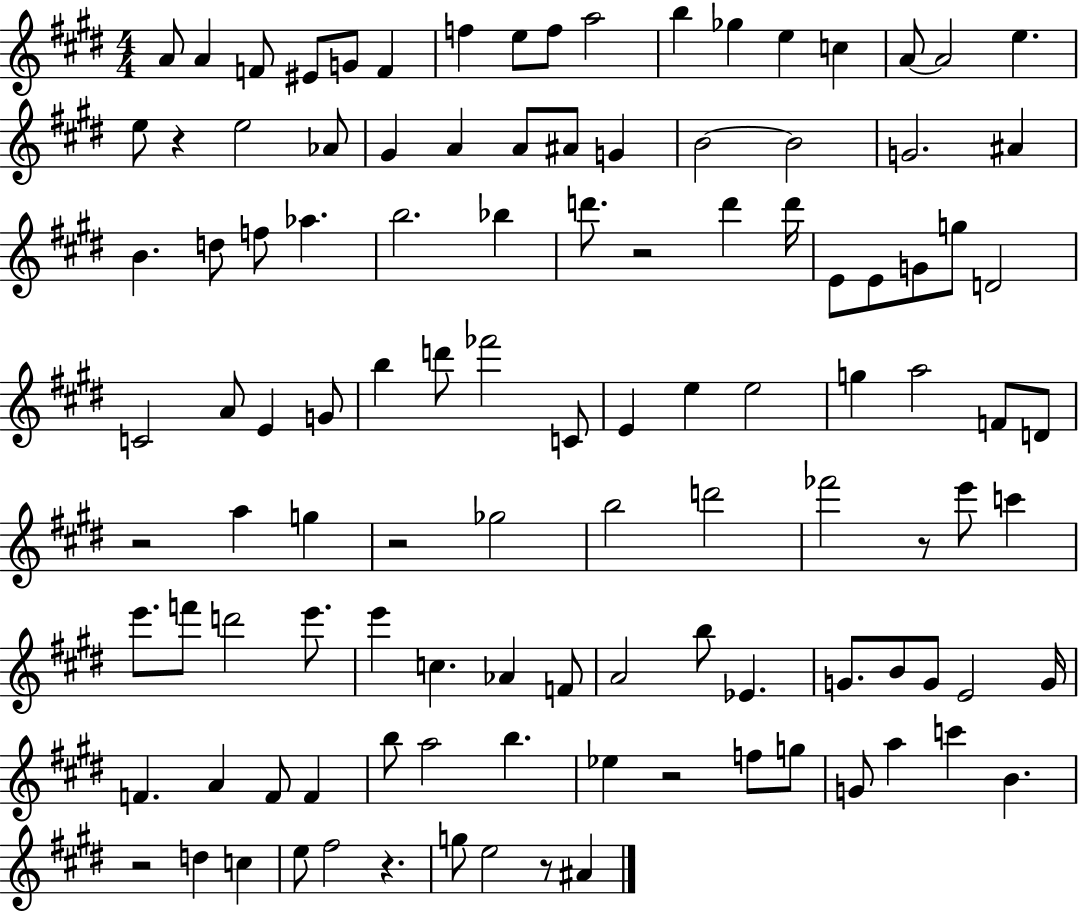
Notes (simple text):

A4/e A4/q F4/e E#4/e G4/e F4/q F5/q E5/e F5/e A5/h B5/q Gb5/q E5/q C5/q A4/e A4/h E5/q. E5/e R/q E5/h Ab4/e G#4/q A4/q A4/e A#4/e G4/q B4/h B4/h G4/h. A#4/q B4/q. D5/e F5/e Ab5/q. B5/h. Bb5/q D6/e. R/h D6/q D6/s E4/e E4/e G4/e G5/e D4/h C4/h A4/e E4/q G4/e B5/q D6/e Fb6/h C4/e E4/q E5/q E5/h G5/q A5/h F4/e D4/e R/h A5/q G5/q R/h Gb5/h B5/h D6/h Fb6/h R/e E6/e C6/q E6/e. F6/e D6/h E6/e. E6/q C5/q. Ab4/q F4/e A4/h B5/e Eb4/q. G4/e. B4/e G4/e E4/h G4/s F4/q. A4/q F4/e F4/q B5/e A5/h B5/q. Eb5/q R/h F5/e G5/e G4/e A5/q C6/q B4/q. R/h D5/q C5/q E5/e F#5/h R/q. G5/e E5/h R/e A#4/q